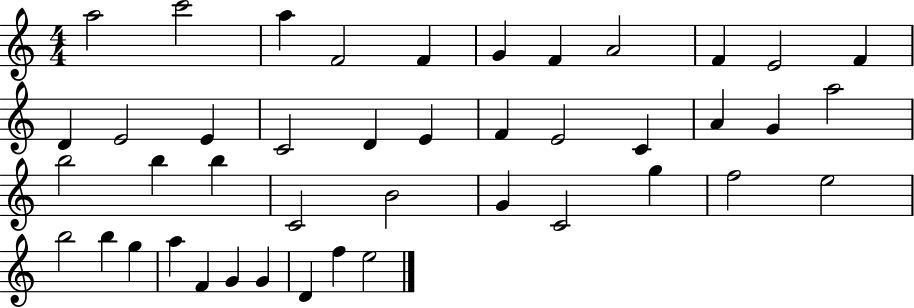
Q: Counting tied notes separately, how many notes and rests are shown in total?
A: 43